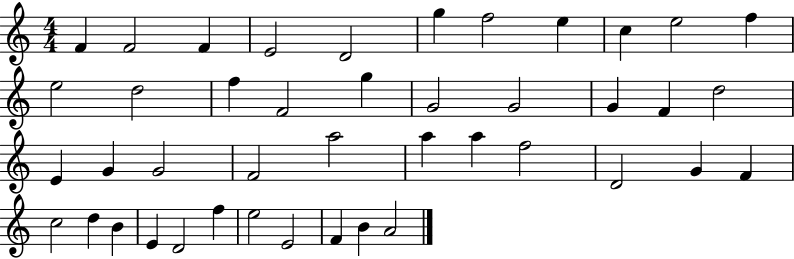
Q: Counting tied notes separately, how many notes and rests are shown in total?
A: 43